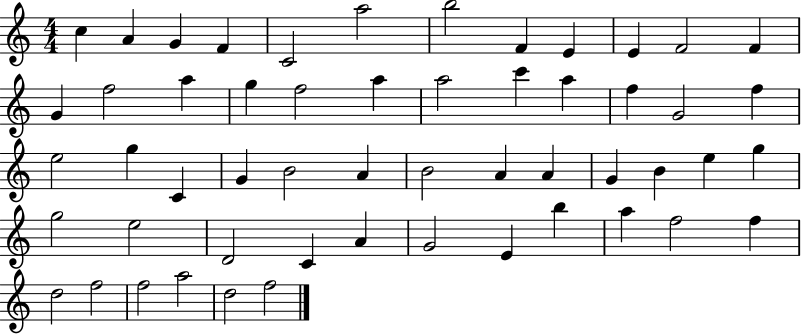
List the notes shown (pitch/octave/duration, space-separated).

C5/q A4/q G4/q F4/q C4/h A5/h B5/h F4/q E4/q E4/q F4/h F4/q G4/q F5/h A5/q G5/q F5/h A5/q A5/h C6/q A5/q F5/q G4/h F5/q E5/h G5/q C4/q G4/q B4/h A4/q B4/h A4/q A4/q G4/q B4/q E5/q G5/q G5/h E5/h D4/h C4/q A4/q G4/h E4/q B5/q A5/q F5/h F5/q D5/h F5/h F5/h A5/h D5/h F5/h